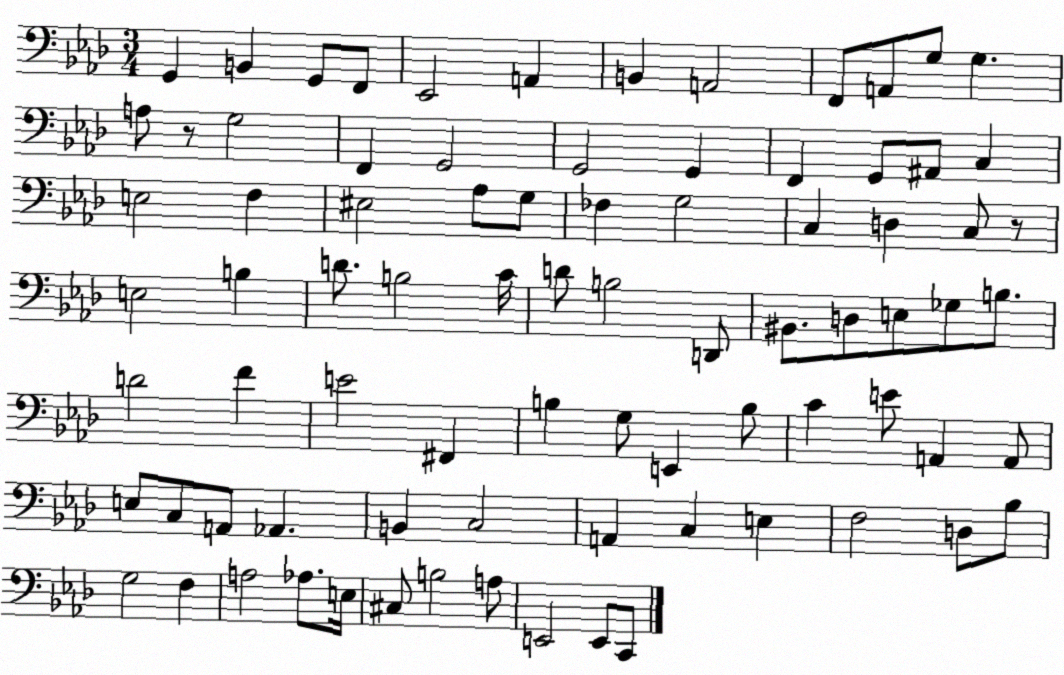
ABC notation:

X:1
T:
M:3/4
L:1/8
K:Ab clef=bass
G,,2 =B,,2 G,, F,, | E,,4 =A,,2 | =B,,2 =A,,4 | F,, =A,, G, G,3 |
=A, z G,4 | F,,2 G,,4 | G,,4 G,,2 | F,,2 G,, ^A,, C,2 |
=E,4 F,2 | ^E,4 A, G, | _F,2 G,4 | C,2 =D,2 C, z |
=E,4 =B,2 | =D3/2 =B,4 C/2 | =D =B,4 =D,, | ^B,,3/2 =D, =E, _G, =B,3/2 |
=D4 F2 | =E4 ^F,,2 | =B,2 G, =E,,2 =B, | C2 =E =A,,2 =A,, |
=E, C, =A,, _A,,3 | =B,,2 C,4 | =A,,2 C,2 =E,2 | F,4 =D, B, |
G,4 F,2 | =A,4 _A,3/2 =E,/2 | ^C, =B,4 =A, | =E,,4 =E,, C,, |]